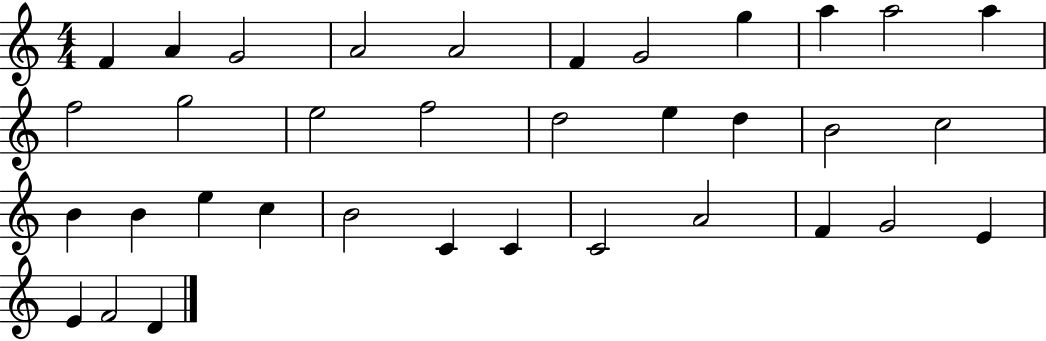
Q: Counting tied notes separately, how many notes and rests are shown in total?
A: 35